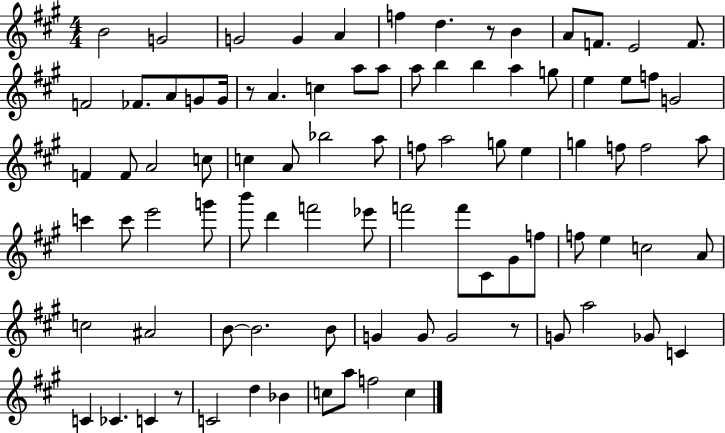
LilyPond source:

{
  \clef treble
  \numericTimeSignature
  \time 4/4
  \key a \major
  b'2 g'2 | g'2 g'4 a'4 | f''4 d''4. r8 b'4 | a'8 f'8. e'2 f'8. | \break f'2 fes'8. a'8 g'8 g'16 | r8 a'4. c''4 a''8 a''8 | a''8 b''4 b''4 a''4 g''8 | e''4 e''8 f''8 g'2 | \break f'4 f'8 a'2 c''8 | c''4 a'8 bes''2 a''8 | f''8 a''2 g''8 e''4 | g''4 f''8 f''2 a''8 | \break c'''4 c'''8 e'''2 g'''8 | b'''8 d'''4 f'''2 ees'''8 | f'''2 f'''8 cis'8 gis'8 f''8 | f''8 e''4 c''2 a'8 | \break c''2 ais'2 | b'8~ b'2. b'8 | g'4 g'8 g'2 r8 | g'8 a''2 ges'8 c'4 | \break c'4 ces'4. c'4 r8 | c'2 d''4 bes'4 | c''8 a''8 f''2 c''4 | \bar "|."
}